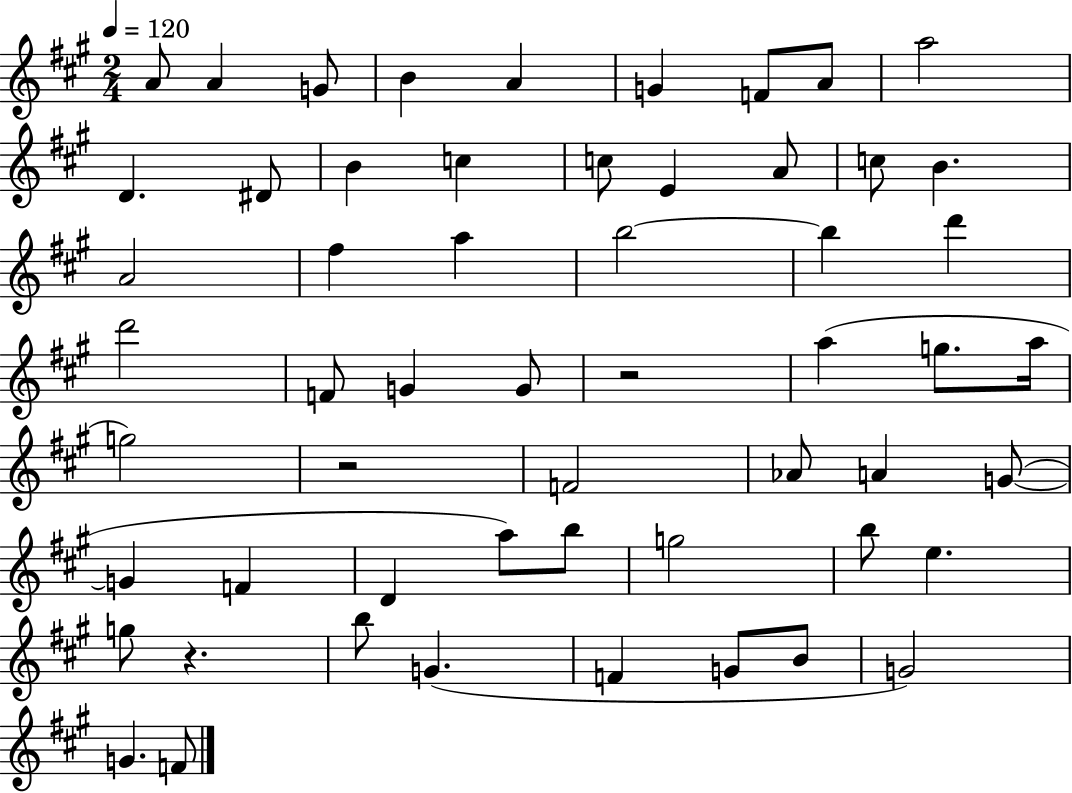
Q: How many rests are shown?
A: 3